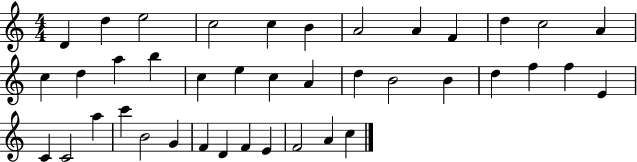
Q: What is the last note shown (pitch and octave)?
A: C5